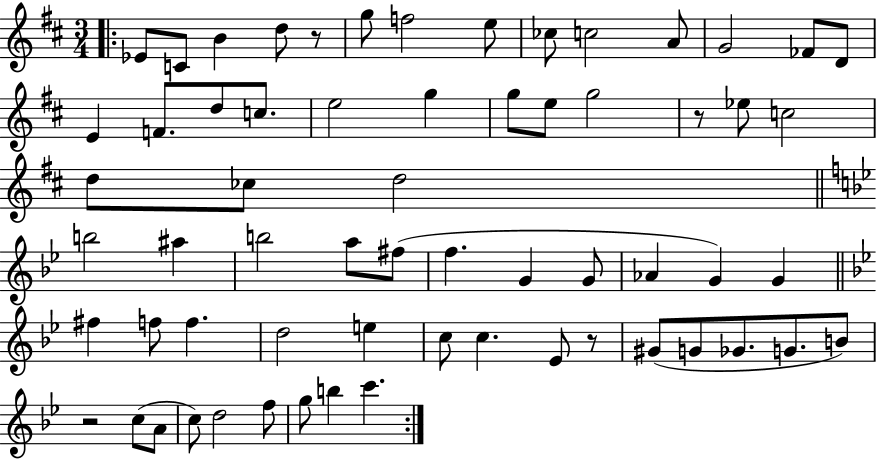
{
  \clef treble
  \numericTimeSignature
  \time 3/4
  \key d \major
  \repeat volta 2 { \bar ".|:" ees'8 c'8 b'4 d''8 r8 | g''8 f''2 e''8 | ces''8 c''2 a'8 | g'2 fes'8 d'8 | \break e'4 f'8. d''8 c''8. | e''2 g''4 | g''8 e''8 g''2 | r8 ees''8 c''2 | \break d''8 ces''8 d''2 | \bar "||" \break \key g \minor b''2 ais''4 | b''2 a''8 fis''8( | f''4. g'4 g'8 | aes'4 g'4) g'4 | \break \bar "||" \break \key g \minor fis''4 f''8 f''4. | d''2 e''4 | c''8 c''4. ees'8 r8 | gis'8( g'8 ges'8. g'8. b'8) | \break r2 c''8( a'8 | c''8) d''2 f''8 | g''8 b''4 c'''4. | }
}